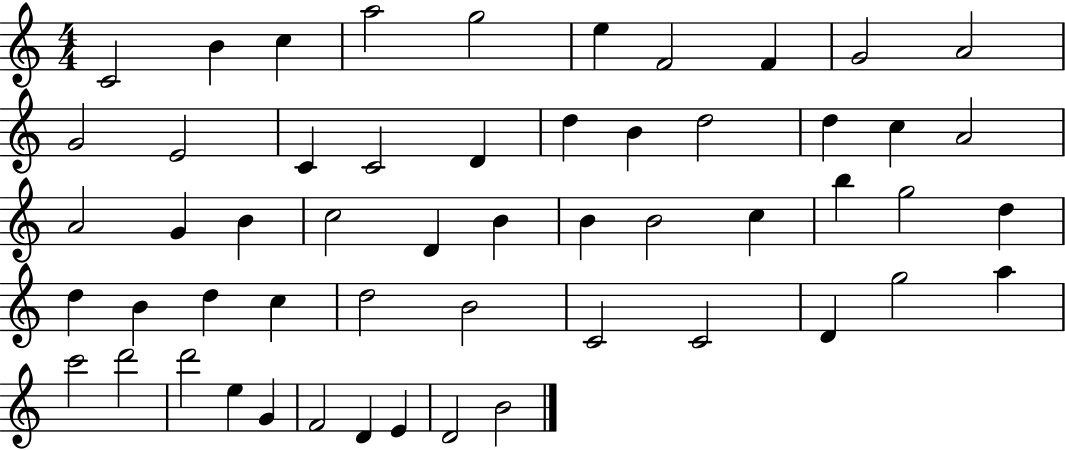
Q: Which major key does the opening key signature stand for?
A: C major